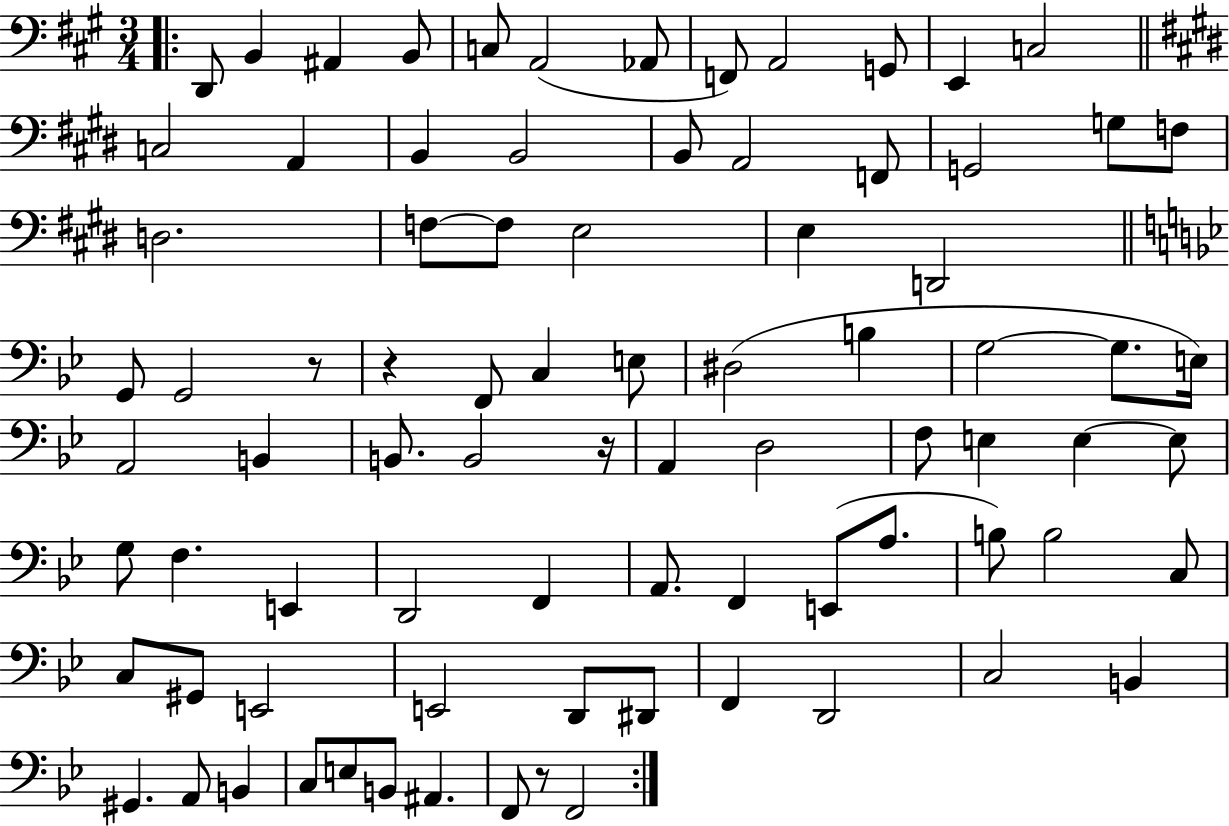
X:1
T:
M:3/4
L:1/8
K:A clef=bass
|: D,, B,,2 ^A,,2 B,, | =C, (A,,4 _A,, | =F,,) A,,4 =G,, | E,,2 =C,4 ||
K:E clef=bass
=C,4 A,,2 | B,,2 B,,4 | B,, A,,4 =F,, | =G,,4 =G, =F, |
=D,6 | =F,- =F, E,4 | E,2 =D,,4 ||
K:Bb clef=bass
G,, G,,4 z | z2 F,, C,2 =E, | (^D,4 =B,2 | G,4- G,3/2 =E,/2) |
A,,4 =B,,2 | =B,,3/2 =B,,4 z/2 | A,,2 D,4 | F, =E,2 =E,2- =E, |
G, F,3 =E,,2 | D,,4 F,,2 | A,,3/2 F,,2 (=E,, A,3/2 | =B,) =B,4 C, |
C, ^G,, =E,,4 | =E,,4 D,, ^D,, | F,,2 D,,4 | C,4 =B,,2 |
^G,,3 A,, =B,,2 | C, =E, =B,, ^A,,3 | F,, z F,,4 :|